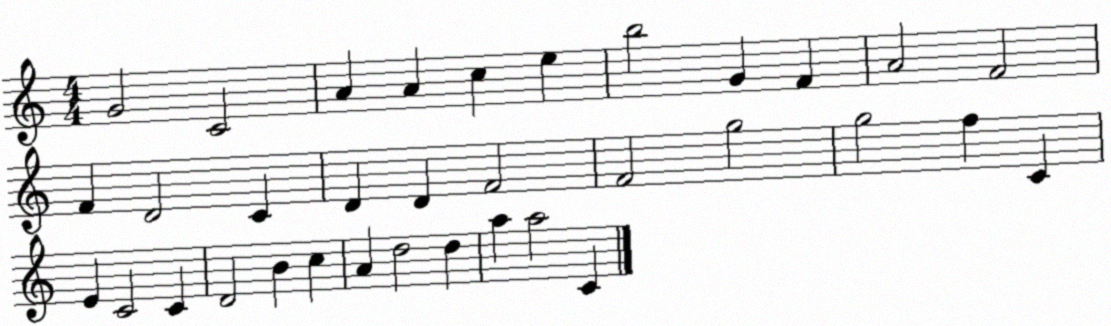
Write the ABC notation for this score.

X:1
T:
M:4/4
L:1/8
K:C
G4 C4 | A2 A2 c2 e2 | b4 G2 F2 | A4 F4 |
F2 D4 C2 | D2 D2 F4 | F4 g4 | g4 f2 C2 |
E2 C4 C2 | D4 B2 c2 | A2 d4 d2 | a2 a4 C2 |]